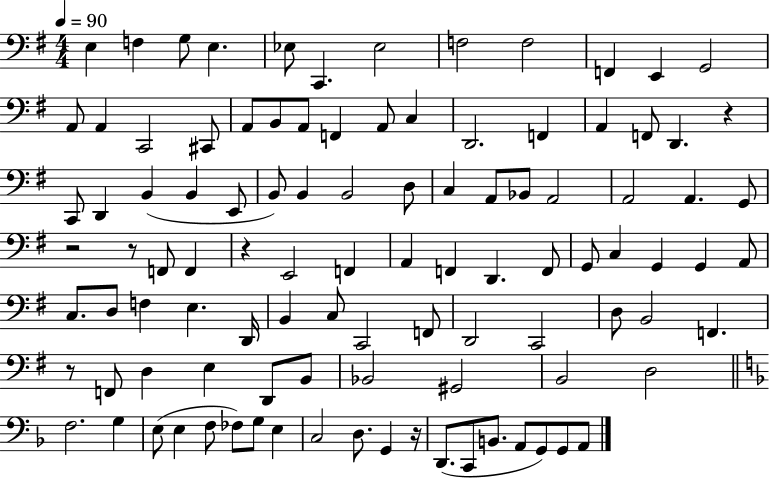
E3/q F3/q G3/e E3/q. Eb3/e C2/q. Eb3/h F3/h F3/h F2/q E2/q G2/h A2/e A2/q C2/h C#2/e A2/e B2/e A2/e F2/q A2/e C3/q D2/h. F2/q A2/q F2/e D2/q. R/q C2/e D2/q B2/q B2/q E2/e B2/e B2/q B2/h D3/e C3/q A2/e Bb2/e A2/h A2/h A2/q. G2/e R/h R/e F2/e F2/q R/q E2/h F2/q A2/q F2/q D2/q. F2/e G2/e C3/q G2/q G2/q A2/e C3/e. D3/e F3/q E3/q. D2/s B2/q C3/e C2/h F2/e D2/h C2/h D3/e B2/h F2/q. R/e F2/e D3/q E3/q D2/e B2/e Bb2/h G#2/h B2/h D3/h F3/h. G3/q E3/e E3/q F3/e Fb3/e G3/e E3/q C3/h D3/e. G2/q R/s D2/e. C2/e B2/e. A2/e G2/e G2/e A2/e